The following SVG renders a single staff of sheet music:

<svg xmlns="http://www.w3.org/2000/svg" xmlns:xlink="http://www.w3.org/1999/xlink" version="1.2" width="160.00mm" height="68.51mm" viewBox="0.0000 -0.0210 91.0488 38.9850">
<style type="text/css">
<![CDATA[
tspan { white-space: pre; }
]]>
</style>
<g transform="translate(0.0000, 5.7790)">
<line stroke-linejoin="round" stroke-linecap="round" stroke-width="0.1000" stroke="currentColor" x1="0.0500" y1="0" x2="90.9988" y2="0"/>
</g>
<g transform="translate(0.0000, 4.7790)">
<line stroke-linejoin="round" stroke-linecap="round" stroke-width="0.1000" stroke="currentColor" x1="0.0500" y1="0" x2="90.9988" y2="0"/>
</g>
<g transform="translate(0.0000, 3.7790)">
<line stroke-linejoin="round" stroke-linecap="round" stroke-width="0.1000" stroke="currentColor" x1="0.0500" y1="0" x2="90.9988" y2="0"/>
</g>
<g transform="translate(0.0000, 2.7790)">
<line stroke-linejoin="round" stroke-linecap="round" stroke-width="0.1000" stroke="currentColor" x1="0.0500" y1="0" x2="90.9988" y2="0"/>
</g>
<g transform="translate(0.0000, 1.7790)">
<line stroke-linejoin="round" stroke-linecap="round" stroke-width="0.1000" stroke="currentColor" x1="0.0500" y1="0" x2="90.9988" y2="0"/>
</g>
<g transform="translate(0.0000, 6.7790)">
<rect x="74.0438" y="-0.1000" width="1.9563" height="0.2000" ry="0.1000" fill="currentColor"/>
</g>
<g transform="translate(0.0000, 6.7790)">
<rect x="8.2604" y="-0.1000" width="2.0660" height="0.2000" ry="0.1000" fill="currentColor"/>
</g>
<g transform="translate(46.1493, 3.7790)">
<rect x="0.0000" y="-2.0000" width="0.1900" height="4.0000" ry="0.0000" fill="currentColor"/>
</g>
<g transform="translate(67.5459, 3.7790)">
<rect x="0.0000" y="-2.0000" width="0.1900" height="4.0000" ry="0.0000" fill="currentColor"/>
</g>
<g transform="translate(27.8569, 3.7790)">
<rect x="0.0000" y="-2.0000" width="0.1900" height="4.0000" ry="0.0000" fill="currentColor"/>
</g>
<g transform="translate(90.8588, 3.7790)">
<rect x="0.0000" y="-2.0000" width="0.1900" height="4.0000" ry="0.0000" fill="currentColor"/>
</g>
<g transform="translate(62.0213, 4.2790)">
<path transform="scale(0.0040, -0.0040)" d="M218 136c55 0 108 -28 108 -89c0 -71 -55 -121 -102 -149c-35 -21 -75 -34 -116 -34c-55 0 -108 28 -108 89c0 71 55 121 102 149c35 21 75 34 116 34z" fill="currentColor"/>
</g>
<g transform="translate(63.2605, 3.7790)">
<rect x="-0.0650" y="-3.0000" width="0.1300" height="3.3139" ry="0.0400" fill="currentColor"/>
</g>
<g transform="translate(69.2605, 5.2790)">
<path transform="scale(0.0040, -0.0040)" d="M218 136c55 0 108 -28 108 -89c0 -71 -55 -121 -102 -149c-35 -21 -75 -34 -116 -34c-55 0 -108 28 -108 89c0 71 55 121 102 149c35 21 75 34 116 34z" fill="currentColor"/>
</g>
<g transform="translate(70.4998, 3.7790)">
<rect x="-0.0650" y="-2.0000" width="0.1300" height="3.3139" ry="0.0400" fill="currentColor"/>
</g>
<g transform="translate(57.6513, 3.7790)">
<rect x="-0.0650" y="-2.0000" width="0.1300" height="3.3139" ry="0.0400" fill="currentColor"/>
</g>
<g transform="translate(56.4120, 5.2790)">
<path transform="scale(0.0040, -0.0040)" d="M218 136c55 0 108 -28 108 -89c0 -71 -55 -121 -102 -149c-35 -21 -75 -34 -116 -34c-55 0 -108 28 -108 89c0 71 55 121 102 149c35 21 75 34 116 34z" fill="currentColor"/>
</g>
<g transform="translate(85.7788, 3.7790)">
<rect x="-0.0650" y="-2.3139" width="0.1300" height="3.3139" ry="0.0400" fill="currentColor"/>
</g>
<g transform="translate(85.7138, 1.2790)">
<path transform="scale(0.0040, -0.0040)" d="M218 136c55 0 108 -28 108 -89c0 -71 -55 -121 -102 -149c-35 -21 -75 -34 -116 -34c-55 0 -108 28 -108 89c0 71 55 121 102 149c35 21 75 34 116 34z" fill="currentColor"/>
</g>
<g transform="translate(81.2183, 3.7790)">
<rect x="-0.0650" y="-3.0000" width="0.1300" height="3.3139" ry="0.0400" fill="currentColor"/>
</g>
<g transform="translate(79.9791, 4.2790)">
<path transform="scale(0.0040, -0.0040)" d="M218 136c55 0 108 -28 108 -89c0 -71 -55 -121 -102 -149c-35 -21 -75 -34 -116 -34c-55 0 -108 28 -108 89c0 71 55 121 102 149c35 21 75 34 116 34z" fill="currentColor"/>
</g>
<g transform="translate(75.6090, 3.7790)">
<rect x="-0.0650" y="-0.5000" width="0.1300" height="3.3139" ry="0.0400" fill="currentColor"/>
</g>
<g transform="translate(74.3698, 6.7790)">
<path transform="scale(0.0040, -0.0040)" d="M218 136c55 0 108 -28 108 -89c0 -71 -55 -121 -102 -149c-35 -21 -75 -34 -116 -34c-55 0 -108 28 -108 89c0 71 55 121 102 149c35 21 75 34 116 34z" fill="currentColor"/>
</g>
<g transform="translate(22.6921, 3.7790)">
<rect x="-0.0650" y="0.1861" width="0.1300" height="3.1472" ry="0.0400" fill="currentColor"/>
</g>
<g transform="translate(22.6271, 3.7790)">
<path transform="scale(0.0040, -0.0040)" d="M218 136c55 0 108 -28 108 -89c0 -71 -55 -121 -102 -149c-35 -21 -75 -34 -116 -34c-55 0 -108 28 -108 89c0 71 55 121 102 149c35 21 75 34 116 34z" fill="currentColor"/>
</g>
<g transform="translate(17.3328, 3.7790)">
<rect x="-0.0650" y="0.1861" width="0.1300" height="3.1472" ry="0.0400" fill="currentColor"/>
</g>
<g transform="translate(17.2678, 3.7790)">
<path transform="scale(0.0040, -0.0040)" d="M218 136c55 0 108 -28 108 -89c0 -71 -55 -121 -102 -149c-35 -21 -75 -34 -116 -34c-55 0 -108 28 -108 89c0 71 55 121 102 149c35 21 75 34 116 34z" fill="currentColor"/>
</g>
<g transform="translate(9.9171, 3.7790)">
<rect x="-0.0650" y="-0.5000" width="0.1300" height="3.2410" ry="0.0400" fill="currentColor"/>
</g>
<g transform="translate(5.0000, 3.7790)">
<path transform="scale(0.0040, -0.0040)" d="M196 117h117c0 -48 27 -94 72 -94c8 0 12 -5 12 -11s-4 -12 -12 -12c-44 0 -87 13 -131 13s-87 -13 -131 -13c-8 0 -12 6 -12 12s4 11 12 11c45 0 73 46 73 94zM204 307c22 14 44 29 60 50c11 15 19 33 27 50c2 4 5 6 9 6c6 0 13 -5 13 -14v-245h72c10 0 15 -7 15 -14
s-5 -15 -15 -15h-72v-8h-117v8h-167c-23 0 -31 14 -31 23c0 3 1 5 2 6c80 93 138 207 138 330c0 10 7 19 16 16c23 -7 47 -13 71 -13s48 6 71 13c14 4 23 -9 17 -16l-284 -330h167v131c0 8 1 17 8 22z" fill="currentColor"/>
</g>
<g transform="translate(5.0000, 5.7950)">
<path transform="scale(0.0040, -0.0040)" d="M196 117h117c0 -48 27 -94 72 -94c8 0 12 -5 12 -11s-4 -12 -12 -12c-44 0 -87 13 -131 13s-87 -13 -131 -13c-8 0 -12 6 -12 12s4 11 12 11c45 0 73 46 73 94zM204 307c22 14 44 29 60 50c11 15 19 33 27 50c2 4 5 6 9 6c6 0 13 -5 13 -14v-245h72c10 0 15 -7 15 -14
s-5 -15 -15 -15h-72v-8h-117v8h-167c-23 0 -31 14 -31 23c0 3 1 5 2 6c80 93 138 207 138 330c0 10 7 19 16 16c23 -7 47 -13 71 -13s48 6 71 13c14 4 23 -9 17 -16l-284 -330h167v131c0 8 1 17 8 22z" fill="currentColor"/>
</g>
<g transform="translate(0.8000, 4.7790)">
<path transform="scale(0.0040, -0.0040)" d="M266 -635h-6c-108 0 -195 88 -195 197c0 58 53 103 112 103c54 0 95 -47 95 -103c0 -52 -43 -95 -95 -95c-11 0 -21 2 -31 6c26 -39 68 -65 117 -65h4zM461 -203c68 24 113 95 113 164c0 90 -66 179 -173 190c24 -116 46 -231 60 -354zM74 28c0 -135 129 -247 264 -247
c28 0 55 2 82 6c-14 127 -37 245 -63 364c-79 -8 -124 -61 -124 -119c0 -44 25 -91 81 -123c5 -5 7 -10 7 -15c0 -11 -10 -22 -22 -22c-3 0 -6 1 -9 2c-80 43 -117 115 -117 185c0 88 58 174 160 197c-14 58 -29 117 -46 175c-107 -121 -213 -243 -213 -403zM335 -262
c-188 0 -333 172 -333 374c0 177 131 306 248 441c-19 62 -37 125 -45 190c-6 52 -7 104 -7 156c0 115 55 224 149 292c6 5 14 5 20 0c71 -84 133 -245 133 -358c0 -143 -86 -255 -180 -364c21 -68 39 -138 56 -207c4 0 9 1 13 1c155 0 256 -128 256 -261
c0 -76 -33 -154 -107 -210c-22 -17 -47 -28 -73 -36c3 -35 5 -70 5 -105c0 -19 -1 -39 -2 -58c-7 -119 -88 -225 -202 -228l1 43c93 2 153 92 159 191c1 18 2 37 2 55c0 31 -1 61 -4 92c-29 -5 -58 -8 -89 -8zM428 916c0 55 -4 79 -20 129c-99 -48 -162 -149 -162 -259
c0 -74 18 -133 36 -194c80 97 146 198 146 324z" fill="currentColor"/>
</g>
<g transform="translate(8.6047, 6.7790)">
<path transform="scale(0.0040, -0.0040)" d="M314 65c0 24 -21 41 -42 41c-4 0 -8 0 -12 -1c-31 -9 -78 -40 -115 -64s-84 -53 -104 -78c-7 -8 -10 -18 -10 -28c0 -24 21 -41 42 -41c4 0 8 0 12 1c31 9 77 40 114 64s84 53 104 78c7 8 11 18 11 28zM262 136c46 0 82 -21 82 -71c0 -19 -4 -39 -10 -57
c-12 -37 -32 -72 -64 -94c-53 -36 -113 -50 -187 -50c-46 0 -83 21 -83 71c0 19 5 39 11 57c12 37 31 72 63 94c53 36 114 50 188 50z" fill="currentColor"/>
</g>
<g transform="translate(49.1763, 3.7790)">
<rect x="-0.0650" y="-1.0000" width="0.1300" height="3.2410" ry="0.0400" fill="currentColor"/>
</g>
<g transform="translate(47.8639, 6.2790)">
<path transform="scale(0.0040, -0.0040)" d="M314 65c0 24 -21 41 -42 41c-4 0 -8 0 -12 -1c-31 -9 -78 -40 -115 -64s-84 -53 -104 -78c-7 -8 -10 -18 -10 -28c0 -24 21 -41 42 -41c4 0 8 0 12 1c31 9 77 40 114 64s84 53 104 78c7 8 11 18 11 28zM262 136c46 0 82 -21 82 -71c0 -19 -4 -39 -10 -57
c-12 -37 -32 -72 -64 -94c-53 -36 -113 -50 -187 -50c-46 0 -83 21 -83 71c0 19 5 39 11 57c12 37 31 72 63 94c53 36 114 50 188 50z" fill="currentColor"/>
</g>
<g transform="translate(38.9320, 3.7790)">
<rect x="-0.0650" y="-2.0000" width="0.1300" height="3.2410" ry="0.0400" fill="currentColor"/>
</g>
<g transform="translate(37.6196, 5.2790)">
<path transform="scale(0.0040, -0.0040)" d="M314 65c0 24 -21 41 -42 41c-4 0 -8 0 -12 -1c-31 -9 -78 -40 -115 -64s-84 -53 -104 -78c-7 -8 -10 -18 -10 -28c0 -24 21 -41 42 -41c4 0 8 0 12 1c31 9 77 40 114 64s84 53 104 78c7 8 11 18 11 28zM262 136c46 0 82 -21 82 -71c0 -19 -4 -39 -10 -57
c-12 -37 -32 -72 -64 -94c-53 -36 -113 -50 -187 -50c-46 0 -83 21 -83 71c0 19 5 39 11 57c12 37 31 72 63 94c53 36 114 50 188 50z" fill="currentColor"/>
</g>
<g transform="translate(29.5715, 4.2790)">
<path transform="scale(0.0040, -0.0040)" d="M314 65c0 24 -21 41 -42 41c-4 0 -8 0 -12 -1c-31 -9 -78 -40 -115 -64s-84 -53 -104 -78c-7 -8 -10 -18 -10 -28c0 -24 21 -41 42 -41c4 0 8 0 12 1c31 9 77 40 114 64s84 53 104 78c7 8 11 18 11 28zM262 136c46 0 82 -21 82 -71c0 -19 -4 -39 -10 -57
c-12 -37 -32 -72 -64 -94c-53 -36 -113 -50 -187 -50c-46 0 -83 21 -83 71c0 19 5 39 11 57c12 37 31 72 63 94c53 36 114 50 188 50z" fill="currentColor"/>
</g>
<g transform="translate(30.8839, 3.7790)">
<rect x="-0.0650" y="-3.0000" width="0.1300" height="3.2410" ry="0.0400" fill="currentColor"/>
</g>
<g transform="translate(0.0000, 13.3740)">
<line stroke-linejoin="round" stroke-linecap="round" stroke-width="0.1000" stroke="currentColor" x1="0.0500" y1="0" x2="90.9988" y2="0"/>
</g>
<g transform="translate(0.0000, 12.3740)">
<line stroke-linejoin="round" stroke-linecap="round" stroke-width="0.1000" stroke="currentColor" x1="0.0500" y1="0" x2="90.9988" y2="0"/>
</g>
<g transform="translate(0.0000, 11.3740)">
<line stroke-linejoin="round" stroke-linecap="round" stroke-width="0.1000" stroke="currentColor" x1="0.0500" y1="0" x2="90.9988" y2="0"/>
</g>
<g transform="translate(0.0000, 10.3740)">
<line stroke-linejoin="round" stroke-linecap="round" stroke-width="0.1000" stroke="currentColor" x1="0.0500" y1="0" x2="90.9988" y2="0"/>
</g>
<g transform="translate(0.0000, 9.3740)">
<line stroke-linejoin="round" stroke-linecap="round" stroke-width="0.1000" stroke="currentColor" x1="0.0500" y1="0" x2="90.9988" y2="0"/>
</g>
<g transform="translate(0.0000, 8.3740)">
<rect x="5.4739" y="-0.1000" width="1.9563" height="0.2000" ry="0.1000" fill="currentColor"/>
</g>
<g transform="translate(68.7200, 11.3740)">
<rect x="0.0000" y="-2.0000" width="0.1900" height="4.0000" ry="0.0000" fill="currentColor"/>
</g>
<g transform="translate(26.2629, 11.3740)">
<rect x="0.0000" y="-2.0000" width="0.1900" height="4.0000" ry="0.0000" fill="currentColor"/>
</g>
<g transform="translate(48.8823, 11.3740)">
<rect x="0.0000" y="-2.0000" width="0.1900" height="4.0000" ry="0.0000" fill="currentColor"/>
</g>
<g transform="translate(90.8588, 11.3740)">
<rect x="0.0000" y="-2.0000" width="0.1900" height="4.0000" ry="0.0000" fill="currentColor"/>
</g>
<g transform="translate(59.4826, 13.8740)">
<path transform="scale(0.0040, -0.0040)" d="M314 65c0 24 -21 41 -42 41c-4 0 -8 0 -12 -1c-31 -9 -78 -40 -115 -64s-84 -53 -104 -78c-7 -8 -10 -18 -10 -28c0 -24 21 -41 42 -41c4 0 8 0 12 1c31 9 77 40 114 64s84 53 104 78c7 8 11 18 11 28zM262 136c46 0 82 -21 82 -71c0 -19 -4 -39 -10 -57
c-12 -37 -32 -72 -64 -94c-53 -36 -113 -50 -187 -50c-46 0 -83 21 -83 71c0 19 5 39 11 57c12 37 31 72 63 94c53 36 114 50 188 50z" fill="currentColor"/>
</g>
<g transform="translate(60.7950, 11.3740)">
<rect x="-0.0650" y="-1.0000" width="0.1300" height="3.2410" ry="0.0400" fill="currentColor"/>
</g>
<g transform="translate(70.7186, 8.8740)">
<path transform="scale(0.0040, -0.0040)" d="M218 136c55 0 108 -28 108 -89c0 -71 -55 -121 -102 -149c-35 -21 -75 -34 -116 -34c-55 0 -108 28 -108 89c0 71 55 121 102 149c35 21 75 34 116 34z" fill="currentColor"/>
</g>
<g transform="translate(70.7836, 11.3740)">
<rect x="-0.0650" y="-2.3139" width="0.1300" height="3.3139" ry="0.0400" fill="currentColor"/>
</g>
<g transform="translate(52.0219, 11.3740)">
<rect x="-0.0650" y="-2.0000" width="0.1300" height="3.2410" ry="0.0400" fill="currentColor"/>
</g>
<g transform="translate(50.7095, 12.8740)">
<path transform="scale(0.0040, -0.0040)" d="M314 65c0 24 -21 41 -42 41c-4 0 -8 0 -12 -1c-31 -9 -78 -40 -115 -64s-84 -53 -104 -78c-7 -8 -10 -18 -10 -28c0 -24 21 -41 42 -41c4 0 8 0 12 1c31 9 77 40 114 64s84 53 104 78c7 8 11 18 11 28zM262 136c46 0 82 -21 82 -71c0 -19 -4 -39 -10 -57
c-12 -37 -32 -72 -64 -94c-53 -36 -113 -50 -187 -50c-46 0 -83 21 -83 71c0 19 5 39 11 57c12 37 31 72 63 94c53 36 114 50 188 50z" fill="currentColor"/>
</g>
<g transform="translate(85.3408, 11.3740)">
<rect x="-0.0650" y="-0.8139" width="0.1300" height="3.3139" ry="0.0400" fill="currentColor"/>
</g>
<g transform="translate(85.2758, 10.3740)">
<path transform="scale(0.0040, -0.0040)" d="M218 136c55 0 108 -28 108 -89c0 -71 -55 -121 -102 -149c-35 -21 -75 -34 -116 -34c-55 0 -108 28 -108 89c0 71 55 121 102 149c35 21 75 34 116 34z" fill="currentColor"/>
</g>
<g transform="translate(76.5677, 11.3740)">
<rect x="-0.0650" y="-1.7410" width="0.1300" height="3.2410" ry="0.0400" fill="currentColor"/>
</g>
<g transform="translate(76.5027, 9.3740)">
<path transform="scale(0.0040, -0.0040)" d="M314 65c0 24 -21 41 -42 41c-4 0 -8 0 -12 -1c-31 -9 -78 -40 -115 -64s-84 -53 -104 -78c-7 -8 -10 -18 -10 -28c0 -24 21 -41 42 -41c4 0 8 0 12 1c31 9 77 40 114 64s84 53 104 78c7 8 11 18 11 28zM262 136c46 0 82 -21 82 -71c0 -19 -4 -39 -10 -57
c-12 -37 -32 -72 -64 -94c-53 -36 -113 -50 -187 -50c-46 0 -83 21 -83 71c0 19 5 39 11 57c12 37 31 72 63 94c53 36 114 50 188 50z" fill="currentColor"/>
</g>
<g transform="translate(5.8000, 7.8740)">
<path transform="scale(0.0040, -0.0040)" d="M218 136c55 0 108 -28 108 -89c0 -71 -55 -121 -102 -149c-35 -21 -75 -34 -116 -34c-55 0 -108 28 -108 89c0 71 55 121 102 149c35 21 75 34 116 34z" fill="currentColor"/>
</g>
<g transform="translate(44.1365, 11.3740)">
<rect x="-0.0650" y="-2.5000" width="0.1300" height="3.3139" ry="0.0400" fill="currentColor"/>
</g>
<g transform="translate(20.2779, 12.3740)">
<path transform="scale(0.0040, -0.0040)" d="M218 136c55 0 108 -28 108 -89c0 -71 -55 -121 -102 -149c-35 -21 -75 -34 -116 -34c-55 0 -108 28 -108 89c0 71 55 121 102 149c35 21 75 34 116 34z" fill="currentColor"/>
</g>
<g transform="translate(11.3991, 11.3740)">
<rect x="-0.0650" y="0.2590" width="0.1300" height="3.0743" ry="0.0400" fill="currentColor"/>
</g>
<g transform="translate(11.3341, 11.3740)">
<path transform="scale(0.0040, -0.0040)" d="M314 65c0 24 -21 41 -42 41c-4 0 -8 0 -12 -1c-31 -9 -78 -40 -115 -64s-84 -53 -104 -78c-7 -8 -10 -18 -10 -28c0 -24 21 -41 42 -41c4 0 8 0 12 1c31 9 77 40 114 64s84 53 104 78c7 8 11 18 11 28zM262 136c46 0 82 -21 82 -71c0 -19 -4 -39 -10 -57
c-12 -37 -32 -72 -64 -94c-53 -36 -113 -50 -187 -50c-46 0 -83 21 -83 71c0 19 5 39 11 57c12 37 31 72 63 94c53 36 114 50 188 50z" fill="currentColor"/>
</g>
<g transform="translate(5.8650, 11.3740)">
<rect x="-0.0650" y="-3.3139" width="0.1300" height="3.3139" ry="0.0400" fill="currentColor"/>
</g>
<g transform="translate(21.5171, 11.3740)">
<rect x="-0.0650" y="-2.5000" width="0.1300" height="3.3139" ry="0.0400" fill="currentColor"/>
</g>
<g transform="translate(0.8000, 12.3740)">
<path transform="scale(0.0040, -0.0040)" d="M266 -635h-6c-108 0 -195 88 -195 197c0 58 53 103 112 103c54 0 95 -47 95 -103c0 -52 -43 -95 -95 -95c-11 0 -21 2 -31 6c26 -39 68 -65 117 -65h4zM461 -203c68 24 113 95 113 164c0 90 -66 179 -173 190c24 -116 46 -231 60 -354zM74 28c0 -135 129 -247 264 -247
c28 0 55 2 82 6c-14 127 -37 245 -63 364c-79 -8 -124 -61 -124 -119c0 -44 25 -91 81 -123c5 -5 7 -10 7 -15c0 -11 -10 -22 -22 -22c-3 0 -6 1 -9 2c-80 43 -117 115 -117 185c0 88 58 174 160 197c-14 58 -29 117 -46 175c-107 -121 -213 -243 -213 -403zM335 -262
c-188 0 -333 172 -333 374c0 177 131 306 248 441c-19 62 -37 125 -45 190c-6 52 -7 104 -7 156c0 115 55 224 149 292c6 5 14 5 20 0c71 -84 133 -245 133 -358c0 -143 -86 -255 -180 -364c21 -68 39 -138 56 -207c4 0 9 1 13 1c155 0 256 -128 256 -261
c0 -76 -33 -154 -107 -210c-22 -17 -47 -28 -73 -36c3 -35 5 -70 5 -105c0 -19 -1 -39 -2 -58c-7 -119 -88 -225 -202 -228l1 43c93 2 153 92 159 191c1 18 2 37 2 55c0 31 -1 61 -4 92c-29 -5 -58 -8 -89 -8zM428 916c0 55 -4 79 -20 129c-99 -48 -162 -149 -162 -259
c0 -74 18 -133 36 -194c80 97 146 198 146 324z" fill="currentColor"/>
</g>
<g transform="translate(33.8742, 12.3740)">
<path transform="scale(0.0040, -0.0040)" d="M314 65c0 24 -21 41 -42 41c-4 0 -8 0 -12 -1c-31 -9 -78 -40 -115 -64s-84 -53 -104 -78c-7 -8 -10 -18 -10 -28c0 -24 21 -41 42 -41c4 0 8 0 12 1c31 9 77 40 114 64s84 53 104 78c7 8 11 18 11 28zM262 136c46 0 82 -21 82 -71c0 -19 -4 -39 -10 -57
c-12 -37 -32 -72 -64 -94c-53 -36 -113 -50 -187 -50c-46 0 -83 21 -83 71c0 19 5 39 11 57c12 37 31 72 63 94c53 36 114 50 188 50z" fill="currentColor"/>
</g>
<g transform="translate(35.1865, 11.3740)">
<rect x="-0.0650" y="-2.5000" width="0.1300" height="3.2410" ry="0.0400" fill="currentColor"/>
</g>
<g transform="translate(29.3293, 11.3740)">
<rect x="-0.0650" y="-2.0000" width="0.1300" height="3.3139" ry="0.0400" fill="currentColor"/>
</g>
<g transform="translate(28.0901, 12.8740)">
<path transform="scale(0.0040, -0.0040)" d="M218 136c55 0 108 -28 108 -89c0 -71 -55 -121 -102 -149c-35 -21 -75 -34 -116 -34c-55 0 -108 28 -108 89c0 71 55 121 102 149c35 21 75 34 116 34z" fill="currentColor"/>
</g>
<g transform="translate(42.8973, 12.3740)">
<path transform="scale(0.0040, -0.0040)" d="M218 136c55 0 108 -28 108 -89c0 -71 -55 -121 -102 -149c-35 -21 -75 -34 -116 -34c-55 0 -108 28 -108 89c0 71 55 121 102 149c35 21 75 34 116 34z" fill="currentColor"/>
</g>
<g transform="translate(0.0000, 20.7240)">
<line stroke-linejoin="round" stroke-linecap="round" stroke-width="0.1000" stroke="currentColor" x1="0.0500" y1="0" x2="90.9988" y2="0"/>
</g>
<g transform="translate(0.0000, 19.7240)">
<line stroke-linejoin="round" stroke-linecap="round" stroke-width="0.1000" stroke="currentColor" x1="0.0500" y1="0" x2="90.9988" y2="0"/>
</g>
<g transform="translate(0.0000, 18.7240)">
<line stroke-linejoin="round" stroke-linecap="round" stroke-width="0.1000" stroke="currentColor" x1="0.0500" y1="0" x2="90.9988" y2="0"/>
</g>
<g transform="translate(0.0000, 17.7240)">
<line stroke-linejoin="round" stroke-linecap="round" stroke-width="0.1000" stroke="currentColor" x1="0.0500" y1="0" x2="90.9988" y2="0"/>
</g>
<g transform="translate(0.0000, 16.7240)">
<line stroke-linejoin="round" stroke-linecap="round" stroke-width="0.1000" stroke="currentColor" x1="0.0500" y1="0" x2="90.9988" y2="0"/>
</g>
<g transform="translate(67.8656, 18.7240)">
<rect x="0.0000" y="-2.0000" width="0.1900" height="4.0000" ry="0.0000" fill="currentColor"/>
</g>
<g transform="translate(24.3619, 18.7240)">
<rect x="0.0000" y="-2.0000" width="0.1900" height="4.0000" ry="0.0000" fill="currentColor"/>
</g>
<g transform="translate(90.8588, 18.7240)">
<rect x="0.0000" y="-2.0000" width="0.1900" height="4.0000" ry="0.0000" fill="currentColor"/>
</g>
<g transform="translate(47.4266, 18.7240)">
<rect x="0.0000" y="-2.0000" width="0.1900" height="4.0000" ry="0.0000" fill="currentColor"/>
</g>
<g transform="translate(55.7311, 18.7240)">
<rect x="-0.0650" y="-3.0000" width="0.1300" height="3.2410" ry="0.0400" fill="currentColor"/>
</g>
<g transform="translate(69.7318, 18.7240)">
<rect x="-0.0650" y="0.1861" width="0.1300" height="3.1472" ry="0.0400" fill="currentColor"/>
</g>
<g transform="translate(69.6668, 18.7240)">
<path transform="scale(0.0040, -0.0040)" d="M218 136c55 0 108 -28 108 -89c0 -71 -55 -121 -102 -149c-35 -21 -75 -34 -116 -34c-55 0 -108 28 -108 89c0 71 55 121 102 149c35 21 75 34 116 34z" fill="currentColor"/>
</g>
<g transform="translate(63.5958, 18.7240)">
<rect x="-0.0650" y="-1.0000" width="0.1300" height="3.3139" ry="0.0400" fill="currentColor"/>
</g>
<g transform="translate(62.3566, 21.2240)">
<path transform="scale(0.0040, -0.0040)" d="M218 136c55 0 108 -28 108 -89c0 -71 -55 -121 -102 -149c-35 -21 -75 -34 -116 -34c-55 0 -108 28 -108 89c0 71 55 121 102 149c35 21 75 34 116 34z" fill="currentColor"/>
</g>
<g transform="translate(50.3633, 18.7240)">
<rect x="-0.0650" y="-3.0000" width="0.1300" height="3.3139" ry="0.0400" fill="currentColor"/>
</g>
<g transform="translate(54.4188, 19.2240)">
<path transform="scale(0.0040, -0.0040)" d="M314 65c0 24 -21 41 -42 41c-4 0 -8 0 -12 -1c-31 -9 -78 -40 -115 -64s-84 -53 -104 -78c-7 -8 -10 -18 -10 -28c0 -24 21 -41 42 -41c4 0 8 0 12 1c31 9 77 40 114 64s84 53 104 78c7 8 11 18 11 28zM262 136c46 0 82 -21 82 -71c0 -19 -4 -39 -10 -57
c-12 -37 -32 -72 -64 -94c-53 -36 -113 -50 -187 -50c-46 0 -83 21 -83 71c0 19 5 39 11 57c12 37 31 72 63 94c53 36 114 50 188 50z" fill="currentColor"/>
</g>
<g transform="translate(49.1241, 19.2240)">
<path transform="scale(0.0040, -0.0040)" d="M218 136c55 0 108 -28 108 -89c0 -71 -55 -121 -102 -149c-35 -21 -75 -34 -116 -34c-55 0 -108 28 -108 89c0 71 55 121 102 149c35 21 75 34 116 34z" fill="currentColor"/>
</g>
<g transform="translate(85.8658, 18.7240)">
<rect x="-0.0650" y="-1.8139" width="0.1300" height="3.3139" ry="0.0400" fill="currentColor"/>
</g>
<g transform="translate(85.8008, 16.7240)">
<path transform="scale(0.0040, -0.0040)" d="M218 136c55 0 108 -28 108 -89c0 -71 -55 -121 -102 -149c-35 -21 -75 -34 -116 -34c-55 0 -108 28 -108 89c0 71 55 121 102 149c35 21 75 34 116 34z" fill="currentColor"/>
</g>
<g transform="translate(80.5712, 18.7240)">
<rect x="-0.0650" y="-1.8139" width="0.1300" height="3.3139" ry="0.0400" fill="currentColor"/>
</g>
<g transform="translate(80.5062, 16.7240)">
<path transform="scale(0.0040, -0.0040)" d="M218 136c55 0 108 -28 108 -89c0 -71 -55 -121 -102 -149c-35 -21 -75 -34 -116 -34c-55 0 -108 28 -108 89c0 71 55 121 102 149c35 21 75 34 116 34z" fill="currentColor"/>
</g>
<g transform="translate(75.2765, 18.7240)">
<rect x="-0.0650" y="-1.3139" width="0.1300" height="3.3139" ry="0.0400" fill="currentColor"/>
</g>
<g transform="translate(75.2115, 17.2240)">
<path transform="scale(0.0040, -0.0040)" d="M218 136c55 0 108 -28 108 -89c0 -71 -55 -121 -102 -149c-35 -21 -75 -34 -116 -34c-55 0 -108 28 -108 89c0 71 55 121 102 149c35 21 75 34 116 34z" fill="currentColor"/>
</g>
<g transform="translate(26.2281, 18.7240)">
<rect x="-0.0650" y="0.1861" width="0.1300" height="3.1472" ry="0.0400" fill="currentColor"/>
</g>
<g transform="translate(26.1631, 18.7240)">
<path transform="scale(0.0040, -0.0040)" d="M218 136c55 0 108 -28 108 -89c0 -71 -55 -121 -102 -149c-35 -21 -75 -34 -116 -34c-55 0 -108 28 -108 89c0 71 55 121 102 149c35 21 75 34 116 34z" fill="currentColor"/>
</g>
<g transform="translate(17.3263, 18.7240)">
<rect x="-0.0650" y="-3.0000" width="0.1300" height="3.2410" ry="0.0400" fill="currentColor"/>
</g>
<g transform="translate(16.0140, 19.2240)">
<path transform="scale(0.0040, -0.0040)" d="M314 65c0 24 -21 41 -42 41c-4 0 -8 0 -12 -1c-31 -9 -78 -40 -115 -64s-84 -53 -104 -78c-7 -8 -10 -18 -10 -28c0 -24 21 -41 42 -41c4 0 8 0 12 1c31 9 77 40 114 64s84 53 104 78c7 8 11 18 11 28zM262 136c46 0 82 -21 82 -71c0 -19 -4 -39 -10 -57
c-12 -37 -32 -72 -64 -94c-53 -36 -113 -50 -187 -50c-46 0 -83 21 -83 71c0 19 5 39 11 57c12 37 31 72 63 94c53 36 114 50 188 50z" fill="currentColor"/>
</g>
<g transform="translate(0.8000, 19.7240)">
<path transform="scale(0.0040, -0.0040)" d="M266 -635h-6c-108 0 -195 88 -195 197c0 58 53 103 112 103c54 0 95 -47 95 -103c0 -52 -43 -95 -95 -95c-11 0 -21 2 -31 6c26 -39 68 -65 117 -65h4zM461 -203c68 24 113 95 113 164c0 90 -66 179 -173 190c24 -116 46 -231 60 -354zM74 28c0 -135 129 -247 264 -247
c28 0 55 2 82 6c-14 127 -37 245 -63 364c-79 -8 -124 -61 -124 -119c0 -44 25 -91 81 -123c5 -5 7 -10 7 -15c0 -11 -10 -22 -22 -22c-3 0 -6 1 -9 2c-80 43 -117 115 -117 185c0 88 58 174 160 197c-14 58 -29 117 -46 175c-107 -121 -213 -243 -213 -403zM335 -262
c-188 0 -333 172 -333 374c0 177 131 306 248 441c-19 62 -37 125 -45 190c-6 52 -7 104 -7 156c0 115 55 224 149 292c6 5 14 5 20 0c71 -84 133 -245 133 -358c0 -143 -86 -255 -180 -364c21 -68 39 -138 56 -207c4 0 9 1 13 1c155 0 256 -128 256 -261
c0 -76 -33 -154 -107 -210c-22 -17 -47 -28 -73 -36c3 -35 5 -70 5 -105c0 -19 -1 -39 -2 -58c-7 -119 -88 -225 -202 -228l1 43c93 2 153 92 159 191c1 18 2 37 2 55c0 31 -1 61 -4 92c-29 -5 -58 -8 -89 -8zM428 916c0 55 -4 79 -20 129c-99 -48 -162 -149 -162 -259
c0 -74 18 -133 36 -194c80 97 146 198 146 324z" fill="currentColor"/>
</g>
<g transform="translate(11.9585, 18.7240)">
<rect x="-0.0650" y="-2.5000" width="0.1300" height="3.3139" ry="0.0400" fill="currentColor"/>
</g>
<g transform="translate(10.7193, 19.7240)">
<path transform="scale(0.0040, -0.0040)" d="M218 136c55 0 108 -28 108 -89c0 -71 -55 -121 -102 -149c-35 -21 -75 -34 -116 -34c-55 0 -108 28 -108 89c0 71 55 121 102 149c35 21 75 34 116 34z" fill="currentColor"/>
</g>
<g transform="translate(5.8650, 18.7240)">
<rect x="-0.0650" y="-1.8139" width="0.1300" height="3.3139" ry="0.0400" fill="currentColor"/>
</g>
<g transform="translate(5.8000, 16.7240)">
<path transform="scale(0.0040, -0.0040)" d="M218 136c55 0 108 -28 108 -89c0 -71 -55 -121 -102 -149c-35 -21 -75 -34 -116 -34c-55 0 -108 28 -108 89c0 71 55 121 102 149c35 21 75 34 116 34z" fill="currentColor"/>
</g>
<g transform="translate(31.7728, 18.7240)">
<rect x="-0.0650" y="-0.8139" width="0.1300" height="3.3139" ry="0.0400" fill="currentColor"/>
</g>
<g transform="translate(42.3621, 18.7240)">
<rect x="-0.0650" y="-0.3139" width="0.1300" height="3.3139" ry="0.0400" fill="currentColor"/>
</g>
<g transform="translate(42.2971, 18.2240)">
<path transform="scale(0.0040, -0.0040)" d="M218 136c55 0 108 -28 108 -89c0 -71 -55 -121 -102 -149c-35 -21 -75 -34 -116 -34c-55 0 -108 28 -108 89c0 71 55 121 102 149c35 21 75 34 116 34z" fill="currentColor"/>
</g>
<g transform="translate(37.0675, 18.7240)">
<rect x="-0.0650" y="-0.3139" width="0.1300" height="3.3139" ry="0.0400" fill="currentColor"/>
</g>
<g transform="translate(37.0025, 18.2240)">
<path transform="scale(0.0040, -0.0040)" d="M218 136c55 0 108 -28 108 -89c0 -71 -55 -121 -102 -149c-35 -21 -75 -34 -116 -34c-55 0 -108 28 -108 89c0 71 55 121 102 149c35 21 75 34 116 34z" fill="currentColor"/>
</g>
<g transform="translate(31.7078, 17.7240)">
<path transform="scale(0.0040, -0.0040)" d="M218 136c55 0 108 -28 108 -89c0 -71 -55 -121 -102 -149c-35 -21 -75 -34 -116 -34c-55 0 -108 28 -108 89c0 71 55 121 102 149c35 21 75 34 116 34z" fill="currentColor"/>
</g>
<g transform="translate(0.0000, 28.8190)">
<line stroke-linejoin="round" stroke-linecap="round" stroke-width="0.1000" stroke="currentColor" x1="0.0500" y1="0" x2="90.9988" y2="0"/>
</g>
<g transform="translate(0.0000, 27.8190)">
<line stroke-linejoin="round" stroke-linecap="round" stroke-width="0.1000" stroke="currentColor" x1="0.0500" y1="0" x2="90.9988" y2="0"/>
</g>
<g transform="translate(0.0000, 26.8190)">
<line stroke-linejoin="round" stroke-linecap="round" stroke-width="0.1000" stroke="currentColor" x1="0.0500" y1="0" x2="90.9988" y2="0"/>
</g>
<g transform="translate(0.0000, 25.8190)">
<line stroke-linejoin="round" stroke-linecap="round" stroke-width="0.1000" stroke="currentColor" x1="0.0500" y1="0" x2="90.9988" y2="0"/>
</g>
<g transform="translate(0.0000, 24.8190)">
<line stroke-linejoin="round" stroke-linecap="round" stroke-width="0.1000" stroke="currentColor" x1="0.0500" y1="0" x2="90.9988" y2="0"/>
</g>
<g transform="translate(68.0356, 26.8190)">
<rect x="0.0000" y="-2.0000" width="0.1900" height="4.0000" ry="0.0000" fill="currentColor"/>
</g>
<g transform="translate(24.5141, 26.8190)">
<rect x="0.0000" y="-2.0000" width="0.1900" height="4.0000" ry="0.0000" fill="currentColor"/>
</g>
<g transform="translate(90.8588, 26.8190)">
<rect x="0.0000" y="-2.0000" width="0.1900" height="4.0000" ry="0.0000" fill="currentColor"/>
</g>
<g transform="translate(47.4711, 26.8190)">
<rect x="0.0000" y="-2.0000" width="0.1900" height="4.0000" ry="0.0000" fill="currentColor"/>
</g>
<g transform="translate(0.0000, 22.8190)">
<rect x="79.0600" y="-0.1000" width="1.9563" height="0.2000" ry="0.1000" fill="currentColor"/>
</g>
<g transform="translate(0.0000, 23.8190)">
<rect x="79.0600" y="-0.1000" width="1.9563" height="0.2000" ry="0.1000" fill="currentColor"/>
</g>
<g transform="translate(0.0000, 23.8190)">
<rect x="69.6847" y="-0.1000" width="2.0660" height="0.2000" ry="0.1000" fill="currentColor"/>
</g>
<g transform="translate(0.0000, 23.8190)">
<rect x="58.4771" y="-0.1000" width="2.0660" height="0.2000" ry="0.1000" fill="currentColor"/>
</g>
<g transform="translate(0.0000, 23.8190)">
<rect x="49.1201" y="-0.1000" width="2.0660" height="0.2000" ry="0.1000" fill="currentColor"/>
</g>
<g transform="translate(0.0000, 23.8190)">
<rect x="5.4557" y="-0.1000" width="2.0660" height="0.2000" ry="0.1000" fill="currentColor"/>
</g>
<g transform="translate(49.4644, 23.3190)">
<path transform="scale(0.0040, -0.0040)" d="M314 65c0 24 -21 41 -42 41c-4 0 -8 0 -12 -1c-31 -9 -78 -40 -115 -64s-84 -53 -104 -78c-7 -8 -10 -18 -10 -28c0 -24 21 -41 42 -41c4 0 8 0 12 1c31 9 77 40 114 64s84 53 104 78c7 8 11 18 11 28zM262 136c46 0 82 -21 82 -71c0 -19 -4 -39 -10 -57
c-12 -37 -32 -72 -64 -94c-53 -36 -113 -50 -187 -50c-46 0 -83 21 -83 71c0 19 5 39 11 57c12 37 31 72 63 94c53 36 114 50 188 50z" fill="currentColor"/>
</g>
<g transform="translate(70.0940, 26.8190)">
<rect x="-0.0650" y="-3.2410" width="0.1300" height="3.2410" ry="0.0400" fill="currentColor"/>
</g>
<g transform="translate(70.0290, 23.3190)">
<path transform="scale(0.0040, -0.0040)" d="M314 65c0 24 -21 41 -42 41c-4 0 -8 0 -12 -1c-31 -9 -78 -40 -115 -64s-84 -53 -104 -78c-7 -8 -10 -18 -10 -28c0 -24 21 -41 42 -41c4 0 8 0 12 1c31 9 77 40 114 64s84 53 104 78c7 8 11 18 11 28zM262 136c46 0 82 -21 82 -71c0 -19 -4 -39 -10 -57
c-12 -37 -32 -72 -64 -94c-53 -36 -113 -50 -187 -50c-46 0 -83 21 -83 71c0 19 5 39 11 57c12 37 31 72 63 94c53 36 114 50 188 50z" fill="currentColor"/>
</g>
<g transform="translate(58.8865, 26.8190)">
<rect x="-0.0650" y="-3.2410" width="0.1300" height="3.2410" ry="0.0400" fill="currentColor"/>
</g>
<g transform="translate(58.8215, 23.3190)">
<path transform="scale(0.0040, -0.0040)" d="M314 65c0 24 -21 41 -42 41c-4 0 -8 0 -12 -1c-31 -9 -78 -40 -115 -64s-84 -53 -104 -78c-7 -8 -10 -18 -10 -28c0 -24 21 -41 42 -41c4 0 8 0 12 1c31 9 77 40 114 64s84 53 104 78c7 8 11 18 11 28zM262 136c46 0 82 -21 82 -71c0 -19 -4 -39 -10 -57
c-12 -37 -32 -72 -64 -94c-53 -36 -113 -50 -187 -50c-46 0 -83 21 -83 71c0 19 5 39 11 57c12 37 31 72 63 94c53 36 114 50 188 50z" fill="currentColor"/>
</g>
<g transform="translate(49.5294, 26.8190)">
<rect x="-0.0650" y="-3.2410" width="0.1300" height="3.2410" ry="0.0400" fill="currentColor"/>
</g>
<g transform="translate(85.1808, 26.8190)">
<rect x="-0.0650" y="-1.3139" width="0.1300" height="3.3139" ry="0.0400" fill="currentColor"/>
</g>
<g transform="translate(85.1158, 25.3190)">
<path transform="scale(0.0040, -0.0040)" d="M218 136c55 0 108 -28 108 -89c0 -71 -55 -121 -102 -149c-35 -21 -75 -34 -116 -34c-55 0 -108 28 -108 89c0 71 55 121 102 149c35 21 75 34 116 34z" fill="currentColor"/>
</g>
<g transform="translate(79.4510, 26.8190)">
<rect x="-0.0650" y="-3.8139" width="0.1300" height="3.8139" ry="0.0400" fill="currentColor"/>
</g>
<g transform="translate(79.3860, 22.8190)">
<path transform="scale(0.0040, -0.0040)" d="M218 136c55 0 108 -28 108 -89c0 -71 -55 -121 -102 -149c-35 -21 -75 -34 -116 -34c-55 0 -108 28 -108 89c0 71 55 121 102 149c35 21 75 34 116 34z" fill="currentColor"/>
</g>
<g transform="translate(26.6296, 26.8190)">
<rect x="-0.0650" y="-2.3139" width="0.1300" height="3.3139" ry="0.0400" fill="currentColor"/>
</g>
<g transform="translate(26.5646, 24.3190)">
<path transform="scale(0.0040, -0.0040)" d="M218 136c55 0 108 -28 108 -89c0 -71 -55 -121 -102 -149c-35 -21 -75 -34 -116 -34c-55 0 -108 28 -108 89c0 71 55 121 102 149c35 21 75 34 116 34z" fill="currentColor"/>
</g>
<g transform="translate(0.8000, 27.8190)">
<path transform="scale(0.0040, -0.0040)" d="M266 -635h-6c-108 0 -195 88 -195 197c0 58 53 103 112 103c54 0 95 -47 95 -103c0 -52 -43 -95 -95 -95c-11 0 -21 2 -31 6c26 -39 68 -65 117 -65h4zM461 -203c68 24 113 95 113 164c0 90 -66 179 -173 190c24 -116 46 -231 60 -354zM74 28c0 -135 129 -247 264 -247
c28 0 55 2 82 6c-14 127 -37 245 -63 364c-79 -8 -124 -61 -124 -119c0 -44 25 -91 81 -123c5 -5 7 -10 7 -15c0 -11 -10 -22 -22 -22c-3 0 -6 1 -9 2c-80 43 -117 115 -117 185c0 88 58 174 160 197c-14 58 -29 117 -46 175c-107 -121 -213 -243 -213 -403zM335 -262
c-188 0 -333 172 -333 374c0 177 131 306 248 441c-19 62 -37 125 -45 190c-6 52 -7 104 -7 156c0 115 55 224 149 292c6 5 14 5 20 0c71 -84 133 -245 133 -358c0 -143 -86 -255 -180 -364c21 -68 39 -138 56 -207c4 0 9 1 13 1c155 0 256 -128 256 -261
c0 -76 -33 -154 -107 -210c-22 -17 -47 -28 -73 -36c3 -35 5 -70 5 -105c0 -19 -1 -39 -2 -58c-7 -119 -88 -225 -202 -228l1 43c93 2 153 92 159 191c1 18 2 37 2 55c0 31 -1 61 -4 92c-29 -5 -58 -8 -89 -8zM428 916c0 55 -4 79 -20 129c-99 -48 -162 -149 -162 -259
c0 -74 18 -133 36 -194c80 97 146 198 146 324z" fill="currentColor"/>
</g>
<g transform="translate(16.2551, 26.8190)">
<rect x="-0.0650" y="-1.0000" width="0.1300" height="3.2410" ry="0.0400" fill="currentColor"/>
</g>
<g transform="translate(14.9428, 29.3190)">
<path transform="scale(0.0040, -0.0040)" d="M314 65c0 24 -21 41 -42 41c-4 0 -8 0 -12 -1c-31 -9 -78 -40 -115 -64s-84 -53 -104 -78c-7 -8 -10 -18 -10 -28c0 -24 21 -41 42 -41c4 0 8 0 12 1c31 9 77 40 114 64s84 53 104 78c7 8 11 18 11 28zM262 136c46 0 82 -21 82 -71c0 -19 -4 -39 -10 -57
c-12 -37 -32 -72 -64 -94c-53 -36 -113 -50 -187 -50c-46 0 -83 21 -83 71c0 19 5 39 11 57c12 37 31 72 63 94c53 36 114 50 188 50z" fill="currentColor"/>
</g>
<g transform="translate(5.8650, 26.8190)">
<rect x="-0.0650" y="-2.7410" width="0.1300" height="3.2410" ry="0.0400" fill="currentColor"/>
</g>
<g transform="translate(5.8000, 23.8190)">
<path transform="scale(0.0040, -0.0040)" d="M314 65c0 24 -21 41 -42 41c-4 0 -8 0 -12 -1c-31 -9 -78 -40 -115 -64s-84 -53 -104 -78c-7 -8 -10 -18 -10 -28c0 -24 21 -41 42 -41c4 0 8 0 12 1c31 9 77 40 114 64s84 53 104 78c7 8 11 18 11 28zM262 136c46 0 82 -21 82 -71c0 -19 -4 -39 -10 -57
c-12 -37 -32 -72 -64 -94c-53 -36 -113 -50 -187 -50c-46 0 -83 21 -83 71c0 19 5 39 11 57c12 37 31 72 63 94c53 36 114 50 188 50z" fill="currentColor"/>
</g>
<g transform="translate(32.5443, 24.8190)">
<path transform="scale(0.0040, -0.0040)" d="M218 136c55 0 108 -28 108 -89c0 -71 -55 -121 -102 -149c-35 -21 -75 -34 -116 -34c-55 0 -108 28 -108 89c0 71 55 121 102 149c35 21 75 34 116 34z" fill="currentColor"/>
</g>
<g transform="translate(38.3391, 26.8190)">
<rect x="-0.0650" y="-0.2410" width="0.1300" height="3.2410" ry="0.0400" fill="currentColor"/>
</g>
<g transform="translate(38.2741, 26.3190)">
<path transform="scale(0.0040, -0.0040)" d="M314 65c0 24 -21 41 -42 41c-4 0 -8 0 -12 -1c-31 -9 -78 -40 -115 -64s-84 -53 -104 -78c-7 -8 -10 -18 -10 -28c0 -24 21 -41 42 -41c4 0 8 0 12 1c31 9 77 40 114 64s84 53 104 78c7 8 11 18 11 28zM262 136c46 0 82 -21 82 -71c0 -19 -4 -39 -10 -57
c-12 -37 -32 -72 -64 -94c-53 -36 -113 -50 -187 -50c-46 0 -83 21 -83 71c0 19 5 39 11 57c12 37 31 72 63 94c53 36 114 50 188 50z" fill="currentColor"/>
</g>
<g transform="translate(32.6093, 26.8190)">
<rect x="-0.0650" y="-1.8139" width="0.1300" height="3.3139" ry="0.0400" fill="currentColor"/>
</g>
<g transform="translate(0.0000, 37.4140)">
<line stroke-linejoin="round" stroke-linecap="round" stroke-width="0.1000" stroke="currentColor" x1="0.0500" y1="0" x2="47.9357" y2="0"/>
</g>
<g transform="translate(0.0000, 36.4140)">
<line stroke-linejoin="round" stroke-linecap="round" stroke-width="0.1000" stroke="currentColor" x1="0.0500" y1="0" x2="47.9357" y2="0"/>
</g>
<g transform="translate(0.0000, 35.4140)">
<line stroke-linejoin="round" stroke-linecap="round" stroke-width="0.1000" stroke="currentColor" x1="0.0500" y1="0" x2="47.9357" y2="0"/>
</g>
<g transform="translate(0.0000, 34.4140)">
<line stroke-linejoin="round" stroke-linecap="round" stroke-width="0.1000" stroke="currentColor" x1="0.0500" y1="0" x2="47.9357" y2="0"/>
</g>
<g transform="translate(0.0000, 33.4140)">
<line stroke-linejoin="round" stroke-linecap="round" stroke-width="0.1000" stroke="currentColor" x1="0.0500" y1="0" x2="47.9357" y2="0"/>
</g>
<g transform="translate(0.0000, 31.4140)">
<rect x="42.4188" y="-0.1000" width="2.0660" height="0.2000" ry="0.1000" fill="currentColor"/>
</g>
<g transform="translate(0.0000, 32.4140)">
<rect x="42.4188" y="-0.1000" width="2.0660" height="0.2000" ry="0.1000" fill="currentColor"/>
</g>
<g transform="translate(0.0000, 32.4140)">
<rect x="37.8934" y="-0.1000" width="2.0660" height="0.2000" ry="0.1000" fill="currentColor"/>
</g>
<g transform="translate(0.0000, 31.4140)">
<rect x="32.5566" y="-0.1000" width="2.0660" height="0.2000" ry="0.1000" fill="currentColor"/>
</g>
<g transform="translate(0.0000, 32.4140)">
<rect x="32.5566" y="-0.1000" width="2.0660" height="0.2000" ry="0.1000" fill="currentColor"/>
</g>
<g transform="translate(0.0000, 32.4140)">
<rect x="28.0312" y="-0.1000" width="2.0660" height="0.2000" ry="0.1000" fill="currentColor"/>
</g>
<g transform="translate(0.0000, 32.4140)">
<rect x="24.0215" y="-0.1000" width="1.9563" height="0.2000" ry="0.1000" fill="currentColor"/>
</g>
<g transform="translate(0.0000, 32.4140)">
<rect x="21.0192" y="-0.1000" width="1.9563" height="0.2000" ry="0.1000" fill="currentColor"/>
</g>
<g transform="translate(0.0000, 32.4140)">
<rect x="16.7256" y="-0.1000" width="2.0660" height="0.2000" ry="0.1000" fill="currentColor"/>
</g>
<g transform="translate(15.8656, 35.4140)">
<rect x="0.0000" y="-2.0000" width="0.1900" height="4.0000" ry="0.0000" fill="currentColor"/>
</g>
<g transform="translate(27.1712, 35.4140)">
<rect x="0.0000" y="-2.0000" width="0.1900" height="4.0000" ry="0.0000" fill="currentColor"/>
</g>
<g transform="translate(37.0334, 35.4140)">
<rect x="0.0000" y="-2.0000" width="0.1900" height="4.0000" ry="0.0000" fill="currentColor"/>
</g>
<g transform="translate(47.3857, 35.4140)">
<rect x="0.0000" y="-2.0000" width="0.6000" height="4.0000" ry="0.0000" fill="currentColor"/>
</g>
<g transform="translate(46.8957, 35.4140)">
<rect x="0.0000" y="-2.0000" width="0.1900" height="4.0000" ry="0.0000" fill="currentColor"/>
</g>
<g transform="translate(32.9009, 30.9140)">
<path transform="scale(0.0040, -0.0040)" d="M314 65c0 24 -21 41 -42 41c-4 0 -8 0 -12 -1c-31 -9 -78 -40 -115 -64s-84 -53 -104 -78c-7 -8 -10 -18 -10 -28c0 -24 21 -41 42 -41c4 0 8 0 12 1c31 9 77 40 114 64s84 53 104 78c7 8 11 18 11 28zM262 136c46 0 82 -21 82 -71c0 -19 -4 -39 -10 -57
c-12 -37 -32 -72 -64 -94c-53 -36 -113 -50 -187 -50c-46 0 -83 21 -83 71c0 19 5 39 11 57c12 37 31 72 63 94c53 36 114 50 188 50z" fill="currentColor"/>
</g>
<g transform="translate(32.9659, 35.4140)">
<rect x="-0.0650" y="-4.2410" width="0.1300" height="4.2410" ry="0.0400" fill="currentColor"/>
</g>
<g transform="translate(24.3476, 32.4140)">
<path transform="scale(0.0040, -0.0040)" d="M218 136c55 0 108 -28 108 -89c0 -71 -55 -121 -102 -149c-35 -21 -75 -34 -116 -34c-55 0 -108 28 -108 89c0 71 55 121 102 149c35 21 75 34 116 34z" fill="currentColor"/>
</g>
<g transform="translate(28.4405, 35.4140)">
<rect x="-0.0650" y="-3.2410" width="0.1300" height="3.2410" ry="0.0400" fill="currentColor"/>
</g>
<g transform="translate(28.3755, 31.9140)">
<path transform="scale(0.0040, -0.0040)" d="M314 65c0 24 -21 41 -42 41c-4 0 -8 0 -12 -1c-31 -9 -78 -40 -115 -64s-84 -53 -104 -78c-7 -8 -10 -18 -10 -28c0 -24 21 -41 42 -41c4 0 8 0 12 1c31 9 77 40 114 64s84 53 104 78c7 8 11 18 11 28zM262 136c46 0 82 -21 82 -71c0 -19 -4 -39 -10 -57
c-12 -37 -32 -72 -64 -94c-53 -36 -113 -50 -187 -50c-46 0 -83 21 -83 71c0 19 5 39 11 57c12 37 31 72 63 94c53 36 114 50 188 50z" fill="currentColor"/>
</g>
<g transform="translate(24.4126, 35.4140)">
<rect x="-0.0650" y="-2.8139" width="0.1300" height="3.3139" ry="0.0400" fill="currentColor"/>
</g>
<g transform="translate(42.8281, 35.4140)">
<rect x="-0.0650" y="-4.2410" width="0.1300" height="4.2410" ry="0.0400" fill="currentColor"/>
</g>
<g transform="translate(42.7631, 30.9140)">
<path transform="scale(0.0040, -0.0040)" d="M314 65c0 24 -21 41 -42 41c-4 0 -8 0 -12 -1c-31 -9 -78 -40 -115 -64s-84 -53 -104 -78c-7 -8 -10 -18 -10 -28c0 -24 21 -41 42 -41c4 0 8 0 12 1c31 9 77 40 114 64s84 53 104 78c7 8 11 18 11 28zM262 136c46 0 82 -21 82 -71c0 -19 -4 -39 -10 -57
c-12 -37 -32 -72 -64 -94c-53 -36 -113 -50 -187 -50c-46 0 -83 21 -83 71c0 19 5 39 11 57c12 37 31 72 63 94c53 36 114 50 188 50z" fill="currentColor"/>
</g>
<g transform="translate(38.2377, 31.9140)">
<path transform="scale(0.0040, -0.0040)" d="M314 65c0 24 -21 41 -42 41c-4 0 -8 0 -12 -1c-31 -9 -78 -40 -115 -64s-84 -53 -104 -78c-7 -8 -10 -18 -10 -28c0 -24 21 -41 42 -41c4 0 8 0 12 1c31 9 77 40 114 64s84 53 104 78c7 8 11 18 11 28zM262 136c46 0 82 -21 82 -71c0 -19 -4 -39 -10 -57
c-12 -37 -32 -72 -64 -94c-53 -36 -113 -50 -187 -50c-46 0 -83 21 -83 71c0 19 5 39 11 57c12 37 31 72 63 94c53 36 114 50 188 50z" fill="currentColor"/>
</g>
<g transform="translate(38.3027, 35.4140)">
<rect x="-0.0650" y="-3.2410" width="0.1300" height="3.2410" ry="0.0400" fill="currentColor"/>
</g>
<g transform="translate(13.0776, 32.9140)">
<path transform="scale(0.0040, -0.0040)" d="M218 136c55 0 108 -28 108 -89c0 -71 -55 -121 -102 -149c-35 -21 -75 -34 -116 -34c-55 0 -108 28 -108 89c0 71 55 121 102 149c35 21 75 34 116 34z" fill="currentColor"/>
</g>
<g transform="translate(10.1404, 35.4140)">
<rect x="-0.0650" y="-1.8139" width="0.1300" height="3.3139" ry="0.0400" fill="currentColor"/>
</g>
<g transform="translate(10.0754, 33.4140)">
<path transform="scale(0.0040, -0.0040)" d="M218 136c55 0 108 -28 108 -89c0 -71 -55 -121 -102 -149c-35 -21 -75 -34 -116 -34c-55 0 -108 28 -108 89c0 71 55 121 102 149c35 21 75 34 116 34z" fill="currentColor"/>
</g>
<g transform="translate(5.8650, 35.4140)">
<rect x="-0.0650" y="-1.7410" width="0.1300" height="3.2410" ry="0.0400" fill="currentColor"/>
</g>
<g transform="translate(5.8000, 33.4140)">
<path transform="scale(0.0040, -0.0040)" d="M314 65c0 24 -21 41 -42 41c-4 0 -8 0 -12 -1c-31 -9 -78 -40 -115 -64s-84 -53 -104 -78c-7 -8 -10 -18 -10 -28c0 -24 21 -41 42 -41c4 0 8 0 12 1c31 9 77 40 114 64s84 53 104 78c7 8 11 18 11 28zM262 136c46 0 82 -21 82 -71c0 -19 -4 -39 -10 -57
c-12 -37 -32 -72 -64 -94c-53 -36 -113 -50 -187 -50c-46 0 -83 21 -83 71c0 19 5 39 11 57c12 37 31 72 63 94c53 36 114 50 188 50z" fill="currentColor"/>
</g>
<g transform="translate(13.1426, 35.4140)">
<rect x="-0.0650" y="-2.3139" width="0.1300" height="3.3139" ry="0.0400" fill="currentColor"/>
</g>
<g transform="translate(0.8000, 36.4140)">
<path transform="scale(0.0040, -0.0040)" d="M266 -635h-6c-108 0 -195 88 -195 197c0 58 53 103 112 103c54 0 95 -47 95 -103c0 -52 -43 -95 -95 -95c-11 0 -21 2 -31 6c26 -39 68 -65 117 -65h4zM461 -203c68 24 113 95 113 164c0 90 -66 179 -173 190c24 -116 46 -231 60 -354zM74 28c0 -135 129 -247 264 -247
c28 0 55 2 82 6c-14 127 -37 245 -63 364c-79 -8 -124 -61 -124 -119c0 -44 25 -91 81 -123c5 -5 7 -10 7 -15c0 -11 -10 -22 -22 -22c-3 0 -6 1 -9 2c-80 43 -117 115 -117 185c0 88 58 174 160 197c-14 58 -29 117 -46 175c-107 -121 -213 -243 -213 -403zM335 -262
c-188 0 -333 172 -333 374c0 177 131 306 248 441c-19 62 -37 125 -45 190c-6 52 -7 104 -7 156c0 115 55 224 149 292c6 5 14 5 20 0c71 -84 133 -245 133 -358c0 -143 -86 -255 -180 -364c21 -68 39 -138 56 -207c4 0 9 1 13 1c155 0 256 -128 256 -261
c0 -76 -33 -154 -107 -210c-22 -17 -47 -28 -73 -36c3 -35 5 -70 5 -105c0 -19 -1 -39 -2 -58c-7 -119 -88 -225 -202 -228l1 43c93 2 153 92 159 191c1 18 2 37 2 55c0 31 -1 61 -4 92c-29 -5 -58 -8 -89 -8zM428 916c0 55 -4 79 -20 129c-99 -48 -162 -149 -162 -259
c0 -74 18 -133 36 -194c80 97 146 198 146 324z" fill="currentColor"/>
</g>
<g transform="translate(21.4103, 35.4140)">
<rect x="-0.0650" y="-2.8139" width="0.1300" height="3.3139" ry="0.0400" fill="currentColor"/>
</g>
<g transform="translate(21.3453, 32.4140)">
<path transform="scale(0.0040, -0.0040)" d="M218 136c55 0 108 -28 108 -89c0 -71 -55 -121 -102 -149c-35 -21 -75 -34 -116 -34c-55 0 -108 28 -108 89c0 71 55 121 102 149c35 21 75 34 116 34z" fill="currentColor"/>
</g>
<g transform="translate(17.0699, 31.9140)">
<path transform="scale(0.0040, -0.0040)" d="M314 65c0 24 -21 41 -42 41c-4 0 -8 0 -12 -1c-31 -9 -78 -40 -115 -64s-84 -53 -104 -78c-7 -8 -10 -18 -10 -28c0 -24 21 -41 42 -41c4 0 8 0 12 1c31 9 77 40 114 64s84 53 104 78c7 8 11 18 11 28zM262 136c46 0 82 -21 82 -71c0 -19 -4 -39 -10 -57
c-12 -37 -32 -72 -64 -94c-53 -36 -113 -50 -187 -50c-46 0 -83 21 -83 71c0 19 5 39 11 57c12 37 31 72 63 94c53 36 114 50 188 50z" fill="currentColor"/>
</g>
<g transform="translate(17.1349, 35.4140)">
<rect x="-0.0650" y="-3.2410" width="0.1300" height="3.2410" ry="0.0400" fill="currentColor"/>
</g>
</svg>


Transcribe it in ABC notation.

X:1
T:
M:4/4
L:1/8
K:C
C4 B2 B2 | A4 F4 | D4 F2 A2 | F2 C2 A2 g2 |
b2 B4 G2 | F2 G4 G2 | F4 D4 | g2 f4 d2 |
f2 G2 A4 | B2 d2 c2 c2 | A2 A4 D2 | B2 e2 f2 f2 |
a4 D4 | g2 f2 c4 | b4 b4 | b4 c'2 e2 |
f4 f2 g2 | b4 a2 a2 | b4 d'4 | b4 d'4 |]